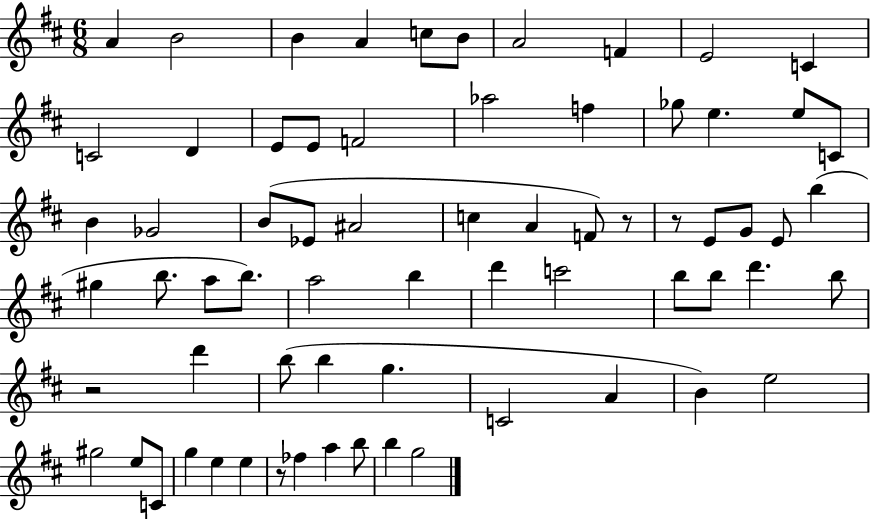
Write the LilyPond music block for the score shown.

{
  \clef treble
  \numericTimeSignature
  \time 6/8
  \key d \major
  a'4 b'2 | b'4 a'4 c''8 b'8 | a'2 f'4 | e'2 c'4 | \break c'2 d'4 | e'8 e'8 f'2 | aes''2 f''4 | ges''8 e''4. e''8 c'8 | \break b'4 ges'2 | b'8( ees'8 ais'2 | c''4 a'4 f'8) r8 | r8 e'8 g'8 e'8 b''4( | \break gis''4 b''8. a''8 b''8.) | a''2 b''4 | d'''4 c'''2 | b''8 b''8 d'''4. b''8 | \break r2 d'''4 | b''8( b''4 g''4. | c'2 a'4 | b'4) e''2 | \break gis''2 e''8 c'8 | g''4 e''4 e''4 | r8 fes''4 a''4 b''8 | b''4 g''2 | \break \bar "|."
}